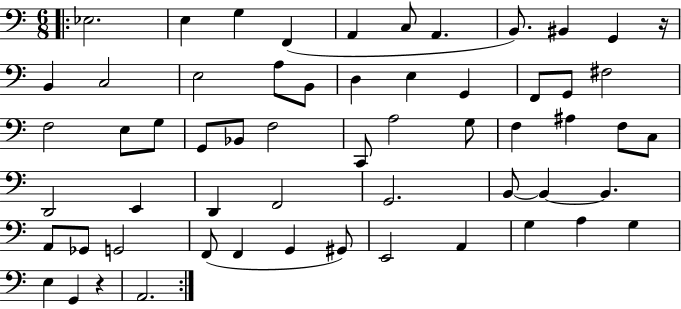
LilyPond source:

{
  \clef bass
  \numericTimeSignature
  \time 6/8
  \key c \major
  \repeat volta 2 { \bar ".|:" ees2. | e4 g4 f,4( | a,4 c8 a,4. | b,8.) bis,4 g,4 r16 | \break b,4 c2 | e2 a8 b,8 | d4 e4 g,4 | f,8 g,8 fis2 | \break f2 e8 g8 | g,8 bes,8 f2 | c,8 a2 g8 | f4 ais4 f8 c8 | \break d,2 e,4 | d,4 f,2 | g,2. | b,8~ b,4~ b,4. | \break a,8 ges,8 g,2 | f,8( f,4 g,4 gis,8) | e,2 a,4 | g4 a4 g4 | \break e4 g,4 r4 | a,2. | }
}